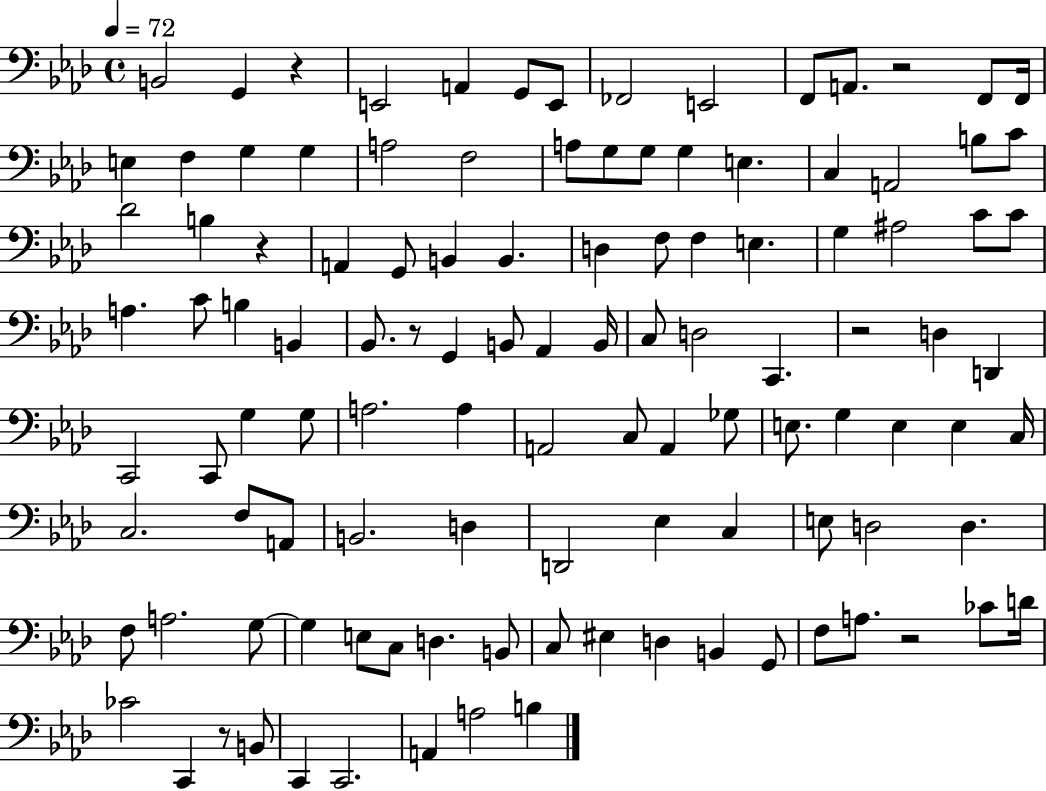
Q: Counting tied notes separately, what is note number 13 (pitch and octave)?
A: E3